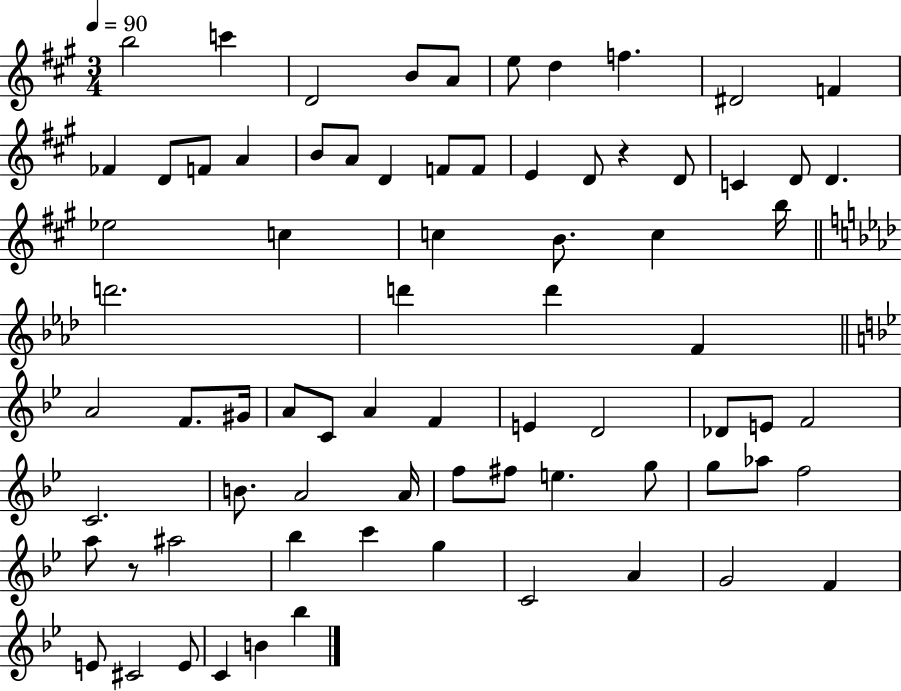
B5/h C6/q D4/h B4/e A4/e E5/e D5/q F5/q. D#4/h F4/q Fb4/q D4/e F4/e A4/q B4/e A4/e D4/q F4/e F4/e E4/q D4/e R/q D4/e C4/q D4/e D4/q. Eb5/h C5/q C5/q B4/e. C5/q B5/s D6/h. D6/q D6/q F4/q A4/h F4/e. G#4/s A4/e C4/e A4/q F4/q E4/q D4/h Db4/e E4/e F4/h C4/h. B4/e. A4/h A4/s F5/e F#5/e E5/q. G5/e G5/e Ab5/e F5/h A5/e R/e A#5/h Bb5/q C6/q G5/q C4/h A4/q G4/h F4/q E4/e C#4/h E4/e C4/q B4/q Bb5/q